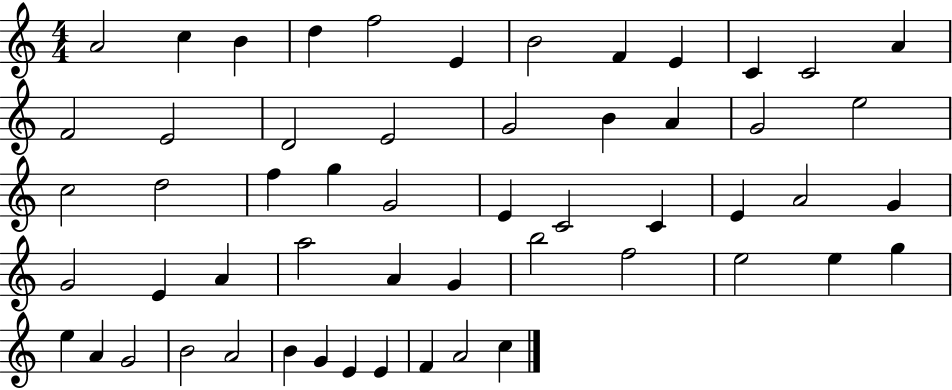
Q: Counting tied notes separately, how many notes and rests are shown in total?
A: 55